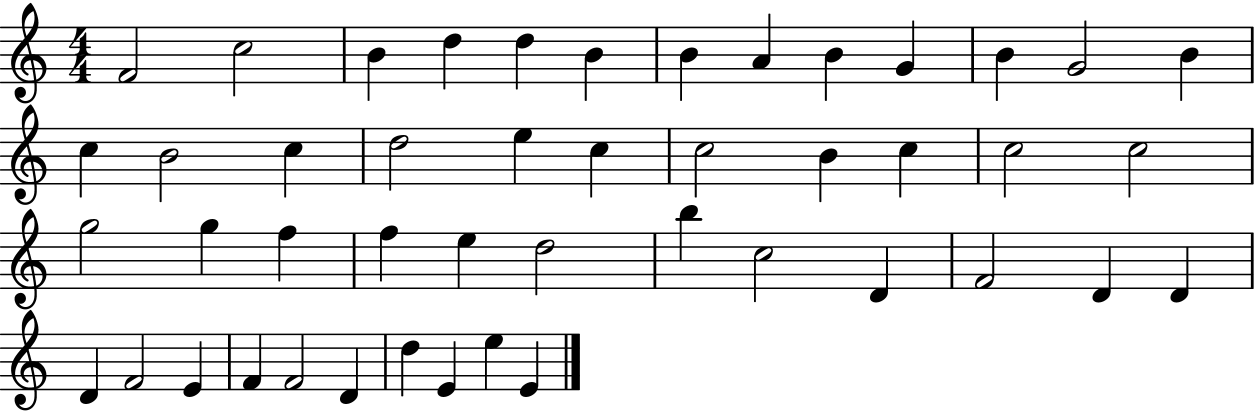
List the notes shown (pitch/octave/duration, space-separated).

F4/h C5/h B4/q D5/q D5/q B4/q B4/q A4/q B4/q G4/q B4/q G4/h B4/q C5/q B4/h C5/q D5/h E5/q C5/q C5/h B4/q C5/q C5/h C5/h G5/h G5/q F5/q F5/q E5/q D5/h B5/q C5/h D4/q F4/h D4/q D4/q D4/q F4/h E4/q F4/q F4/h D4/q D5/q E4/q E5/q E4/q